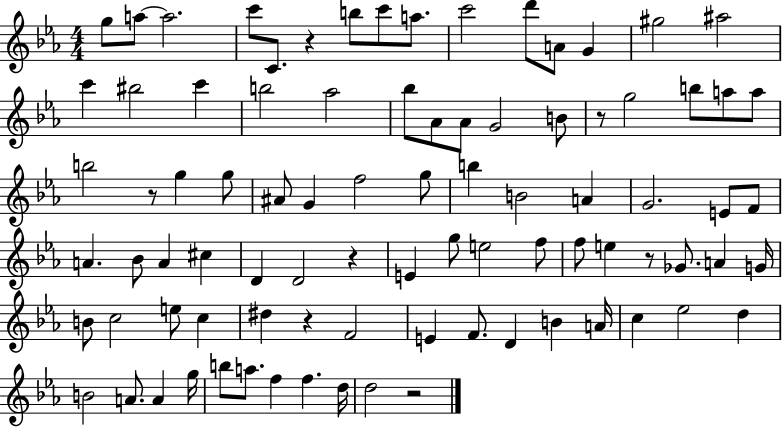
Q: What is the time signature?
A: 4/4